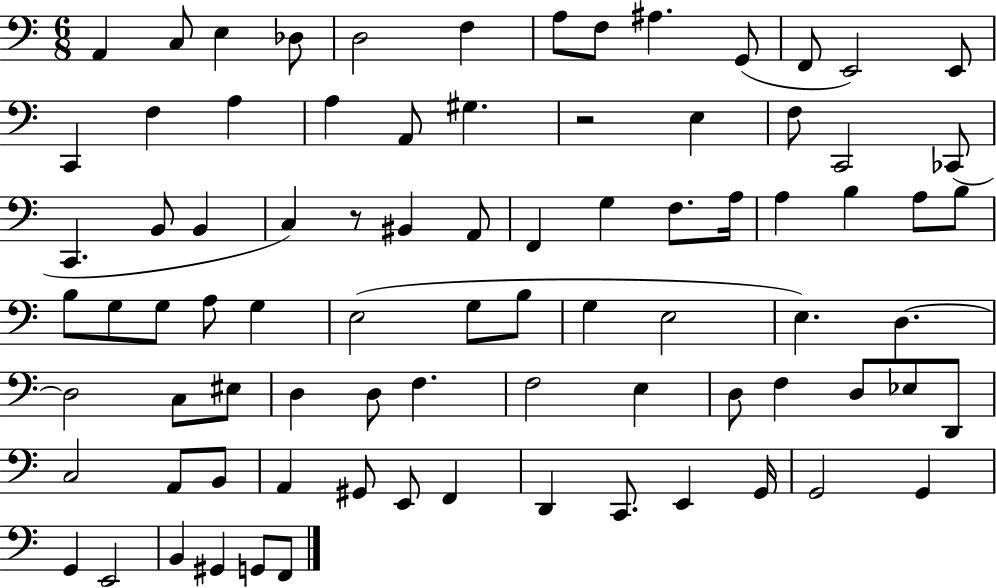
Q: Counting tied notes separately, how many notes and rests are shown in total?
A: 83